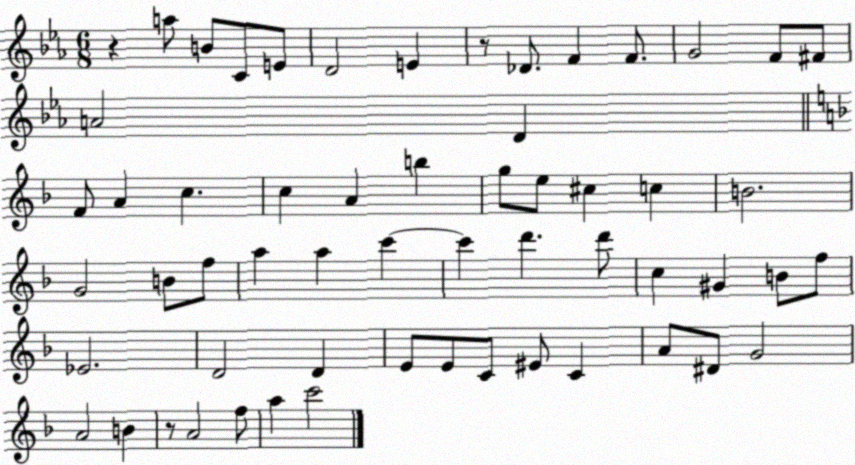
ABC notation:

X:1
T:
M:6/8
L:1/8
K:Eb
z2 =a =B C =E | D4 =E2 | z _D3/2 F2 F3/2 | G4 F ^F |
=A4 D2 ||
K:F
F A2 c3 | c2 A2 =b2 | g e ^c2 =c2 | =B6 |
G4 =B f | a2 a2 c'2- | c'2 d'3 d' | c2 ^G2 =B f |
_E6 | D4 D2 | E E C ^E C2 | A ^D G4 |
A4 =B2 | z A4 f | a2 c'4 |]